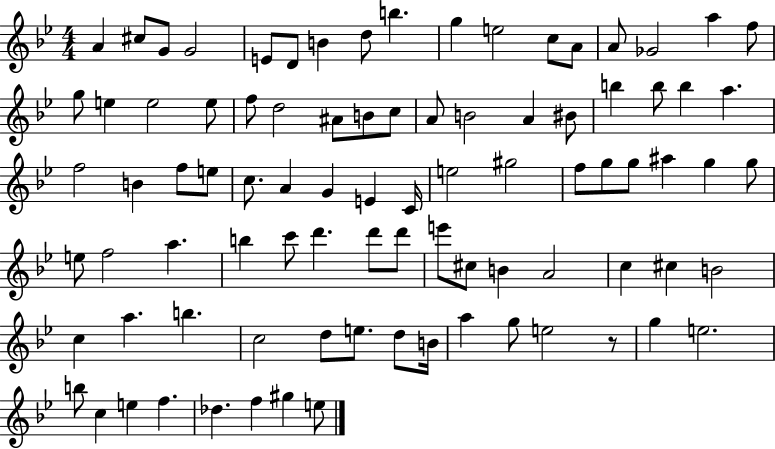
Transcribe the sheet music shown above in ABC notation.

X:1
T:
M:4/4
L:1/8
K:Bb
A2 ^c G G4 | =E D =B2 d =b3 | g2 =e4 c A | A _G4 a2 f |
g =e2 =e4 =e | f d4 ^A =B c | A =B4 A2 ^B | =b2 =b =b2 a3 |
f4 =B2 f =e | c3/2 A2 G2 =E2 C/2 | =e4 ^g4 | f g g ^a2 g2 g |
=e f4 a3 | =b2 c' d'3 d' d' | =e' ^c =B2 A4 | c2 ^c2 =B4 |
c2 a3 =b3 | c4 d =e3/2 d =B/2 | a2 g =e4 z | g2 =e6 |
=b c2 =e2 f3 | _d3 f2 ^g2 =e |]